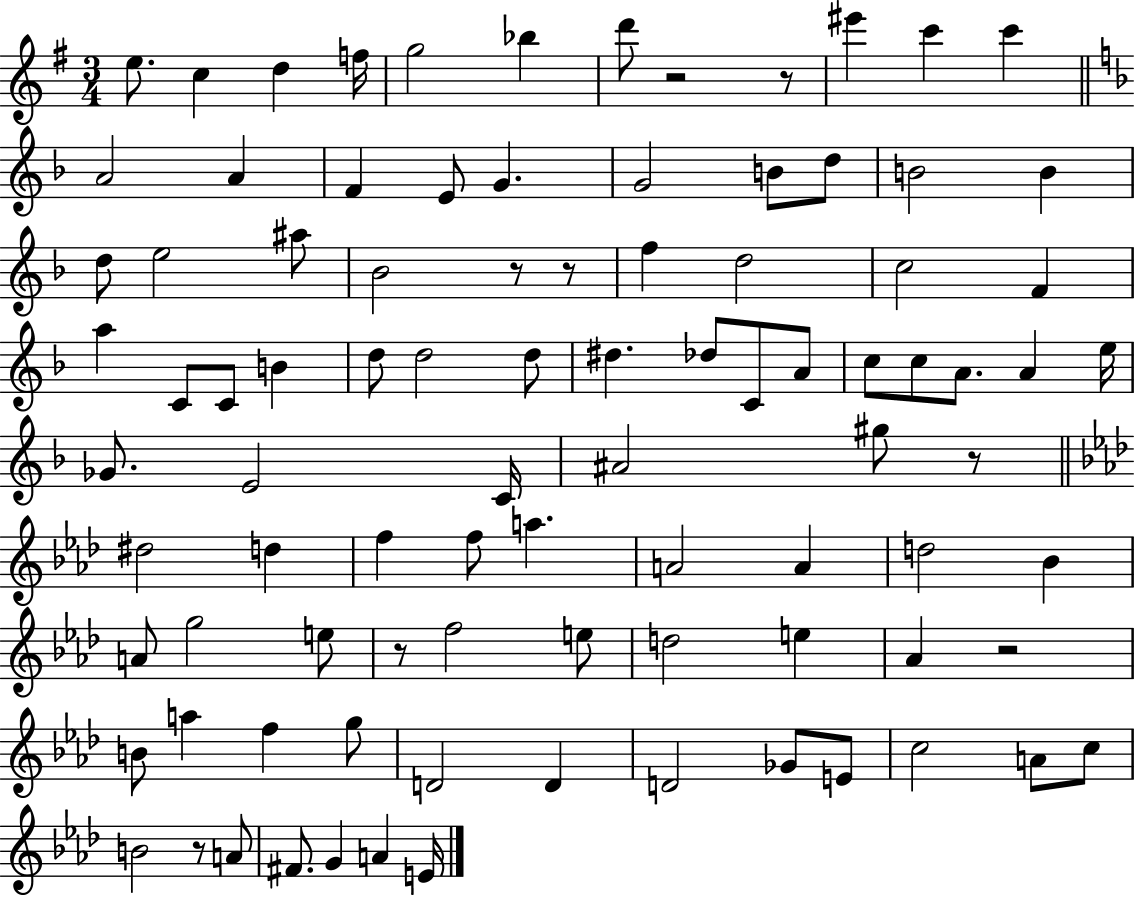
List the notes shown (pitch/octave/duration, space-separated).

E5/e. C5/q D5/q F5/s G5/h Bb5/q D6/e R/h R/e E#6/q C6/q C6/q A4/h A4/q F4/q E4/e G4/q. G4/h B4/e D5/e B4/h B4/q D5/e E5/h A#5/e Bb4/h R/e R/e F5/q D5/h C5/h F4/q A5/q C4/e C4/e B4/q D5/e D5/h D5/e D#5/q. Db5/e C4/e A4/e C5/e C5/e A4/e. A4/q E5/s Gb4/e. E4/h C4/s A#4/h G#5/e R/e D#5/h D5/q F5/q F5/e A5/q. A4/h A4/q D5/h Bb4/q A4/e G5/h E5/e R/e F5/h E5/e D5/h E5/q Ab4/q R/h B4/e A5/q F5/q G5/e D4/h D4/q D4/h Gb4/e E4/e C5/h A4/e C5/e B4/h R/e A4/e F#4/e. G4/q A4/q E4/s